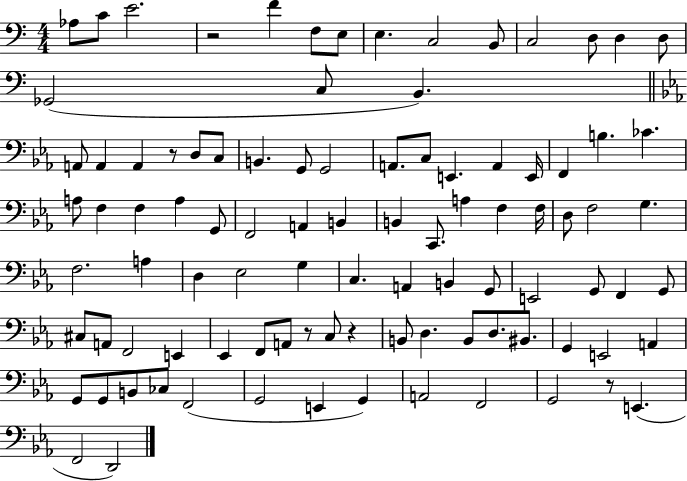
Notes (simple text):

Ab3/e C4/e E4/h. R/h F4/q F3/e E3/e E3/q. C3/h B2/e C3/h D3/e D3/q D3/e Gb2/h C3/e B2/q. A2/e A2/q A2/q R/e D3/e C3/e B2/q. G2/e G2/h A2/e. C3/e E2/q. A2/q E2/s F2/q B3/q. Cb4/q. A3/e F3/q F3/q A3/q G2/e F2/h A2/q B2/q B2/q C2/e. A3/q F3/q F3/s D3/e F3/h G3/q. F3/h. A3/q D3/q Eb3/h G3/q C3/q. A2/q B2/q G2/e E2/h G2/e F2/q G2/e C#3/e A2/e F2/h E2/q Eb2/q F2/e A2/e R/e C3/e R/q B2/e D3/q. B2/e D3/e. B#2/e. G2/q E2/h A2/q G2/e G2/e B2/e Cb3/e F2/h G2/h E2/q G2/q A2/h F2/h G2/h R/e E2/q. F2/h D2/h